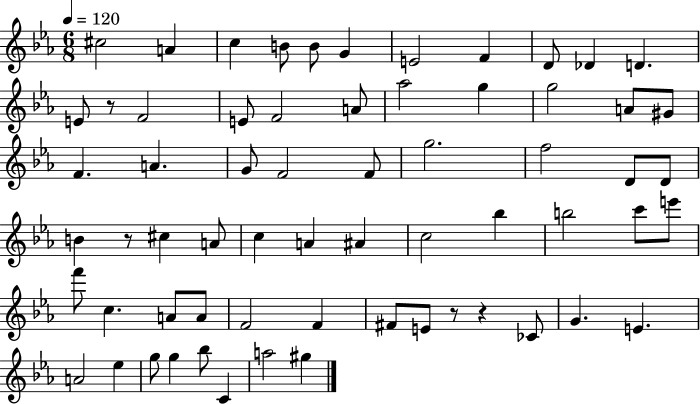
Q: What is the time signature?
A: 6/8